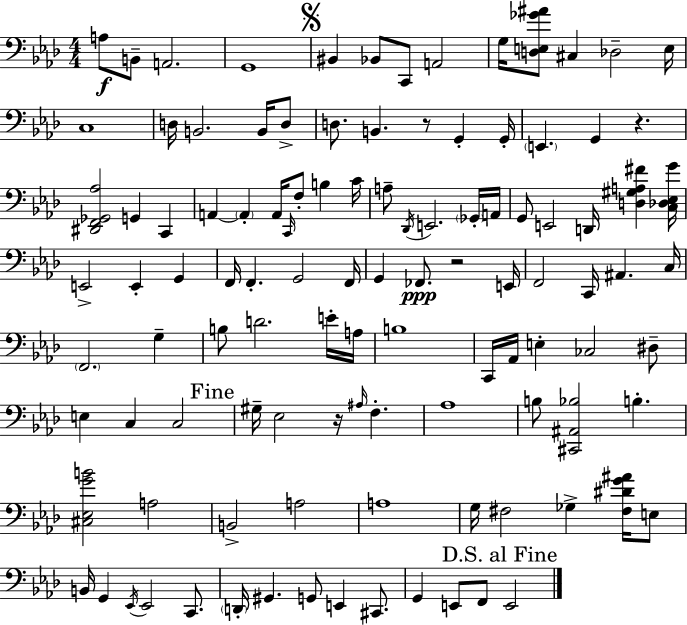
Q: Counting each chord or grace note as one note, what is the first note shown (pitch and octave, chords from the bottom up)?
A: A3